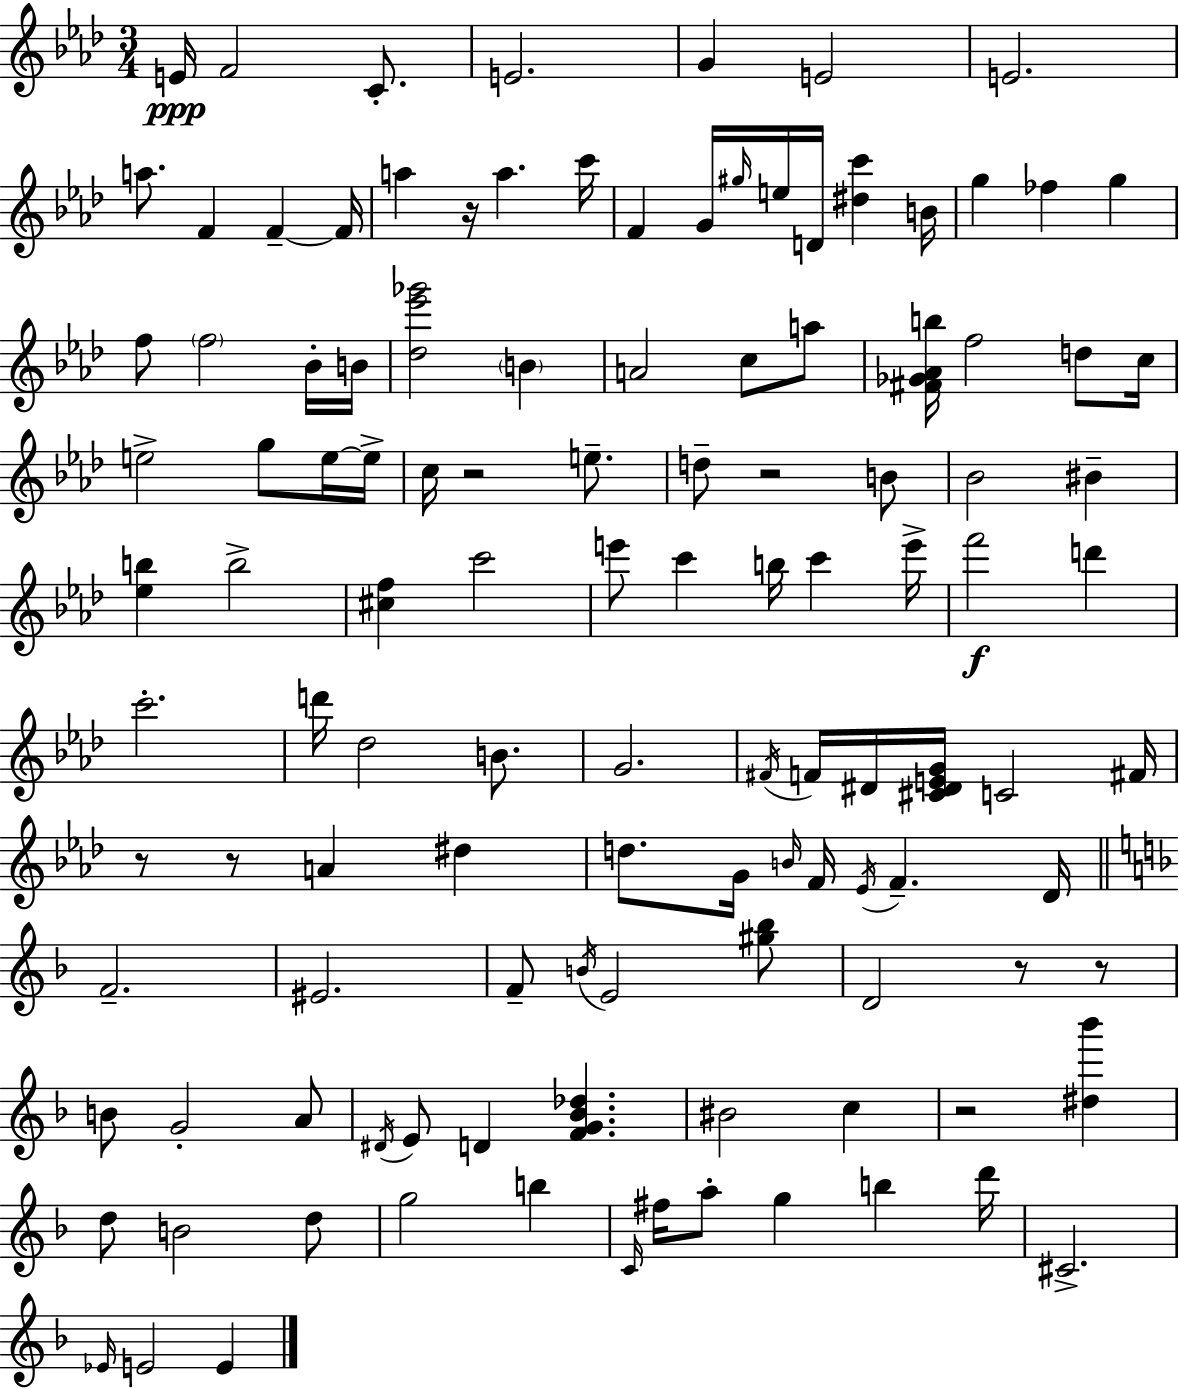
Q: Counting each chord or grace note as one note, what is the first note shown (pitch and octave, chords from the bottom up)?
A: E4